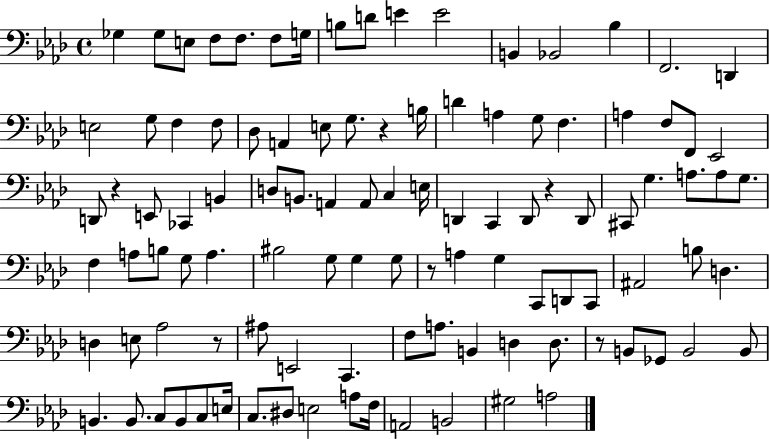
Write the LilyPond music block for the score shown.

{
  \clef bass
  \time 4/4
  \defaultTimeSignature
  \key aes \major
  ges4 ges8 e8 f8 f8. f8 g16 | b8 d'8 e'4 e'2 | b,4 bes,2 bes4 | f,2. d,4 | \break e2 g8 f4 f8 | des8 a,4 e8 g8. r4 b16 | d'4 a4 g8 f4. | a4 f8 f,8 ees,2 | \break d,8 r4 e,8 ces,4 b,4 | d8 b,8. a,4 a,8 c4 e16 | d,4 c,4 d,8 r4 d,8 | cis,8 g4. a8. a8 g8. | \break f4 a8 b8 g8 a4. | bis2 g8 g4 g8 | r8 a4 g4 c,8 d,8 c,8 | ais,2 b8 d4. | \break d4 e8 aes2 r8 | ais8 e,2 c,4. | f8 a8. b,4 d4 d8. | r8 b,8 ges,8 b,2 b,8 | \break b,4. b,8. c8 b,8 c8 e16 | c8. dis8 e2 a8 f16 | a,2 b,2 | gis2 a2 | \break \bar "|."
}